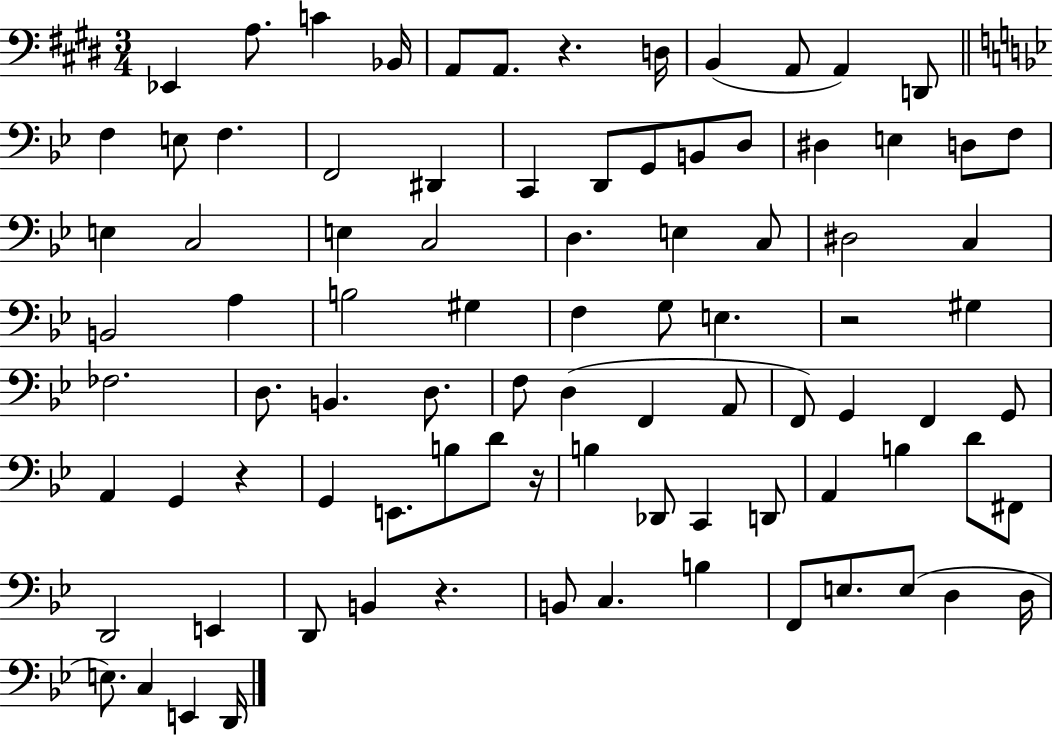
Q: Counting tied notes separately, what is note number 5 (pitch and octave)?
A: A2